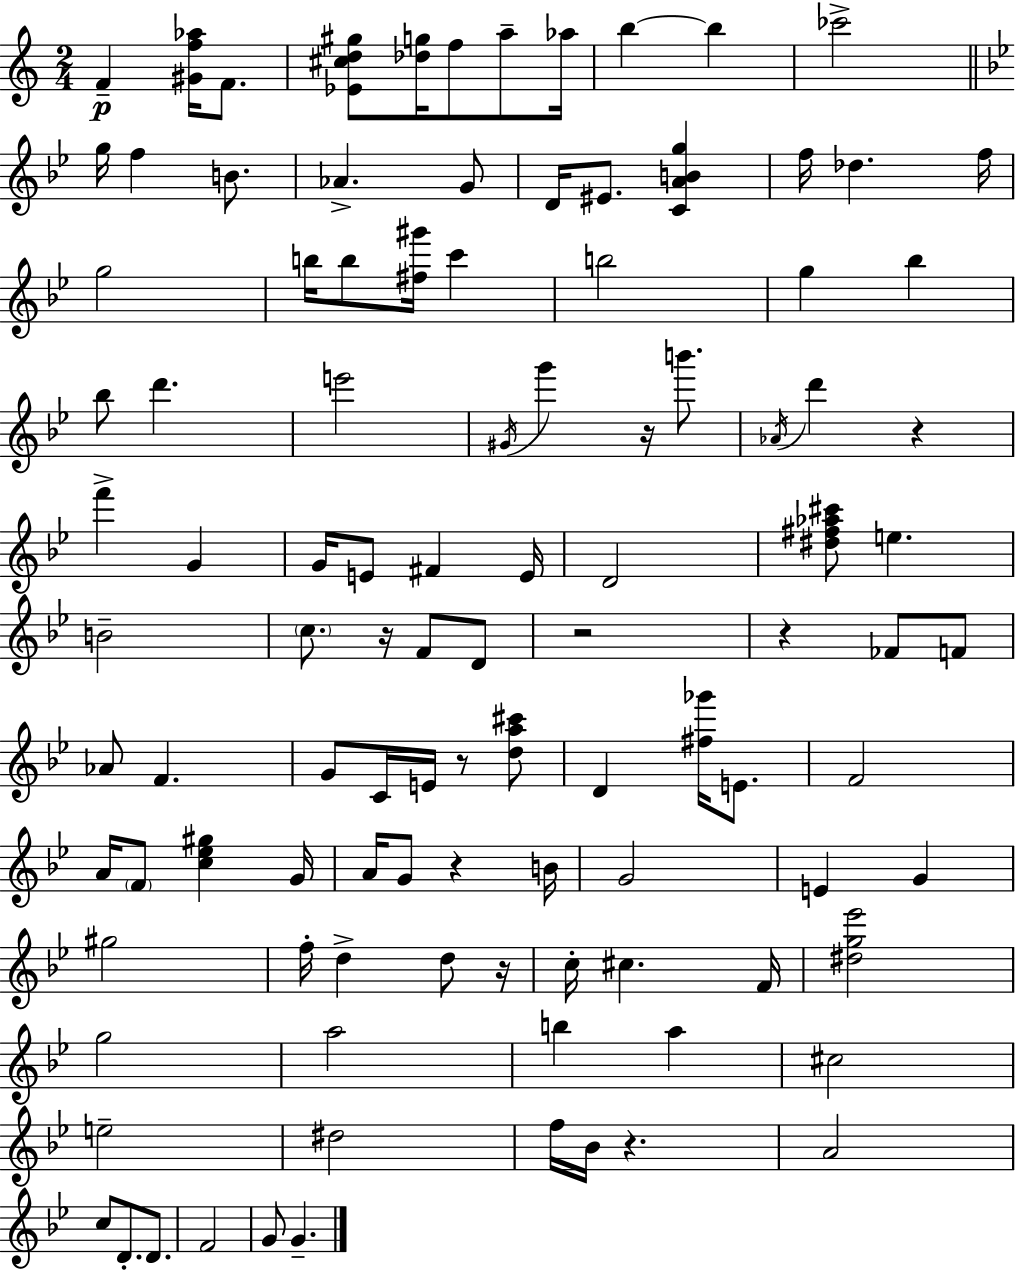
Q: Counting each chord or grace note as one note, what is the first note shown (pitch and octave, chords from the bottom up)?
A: F4